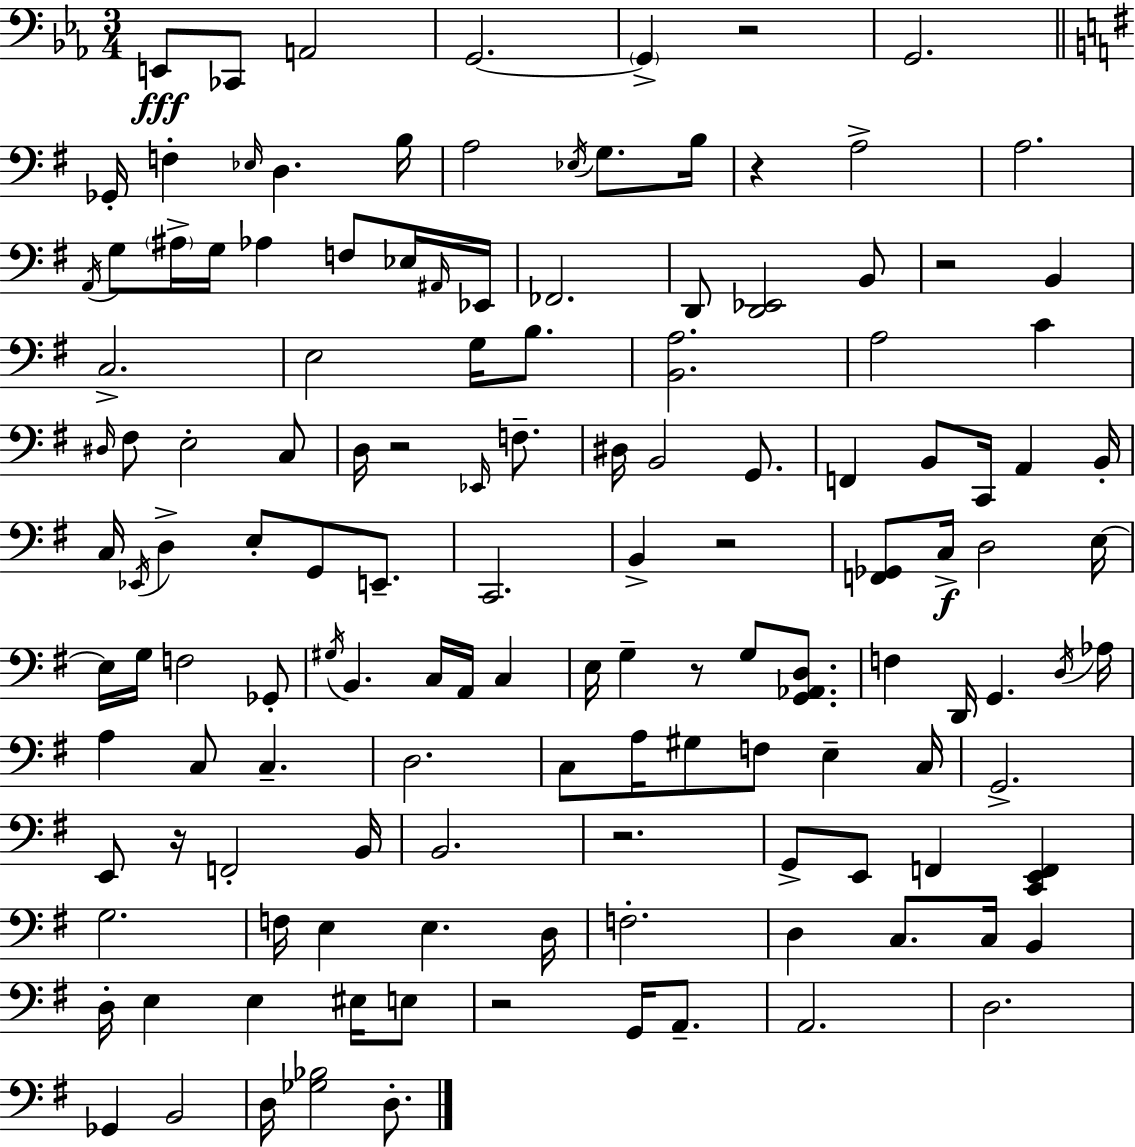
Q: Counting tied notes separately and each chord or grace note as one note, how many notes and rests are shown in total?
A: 135